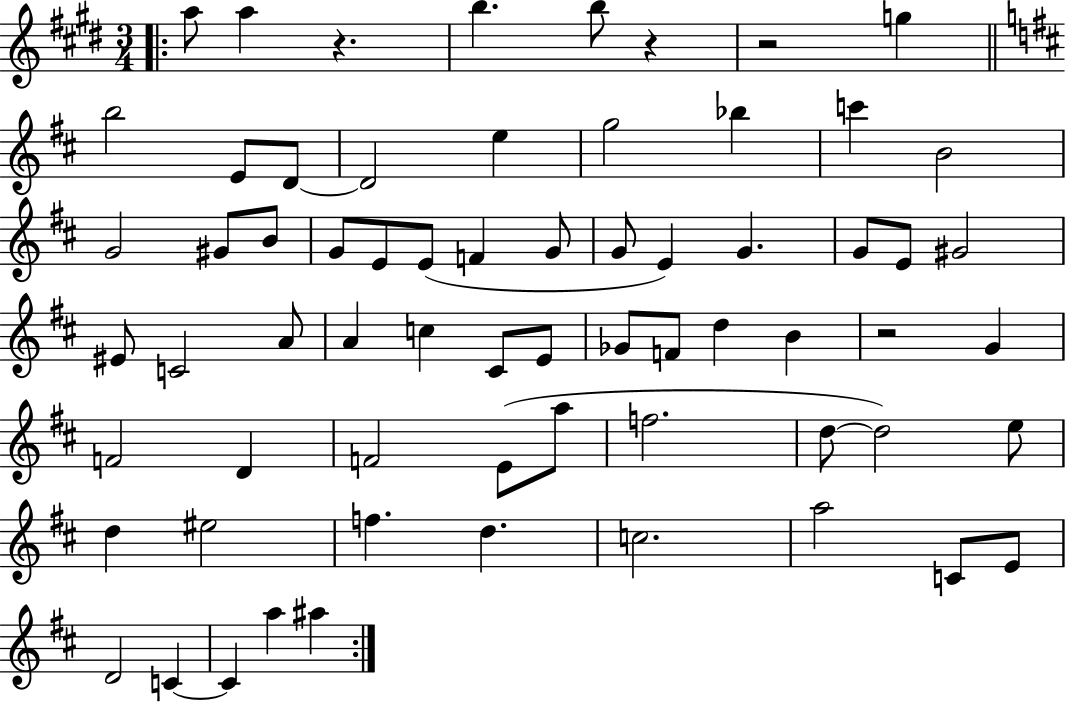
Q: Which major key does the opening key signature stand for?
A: E major